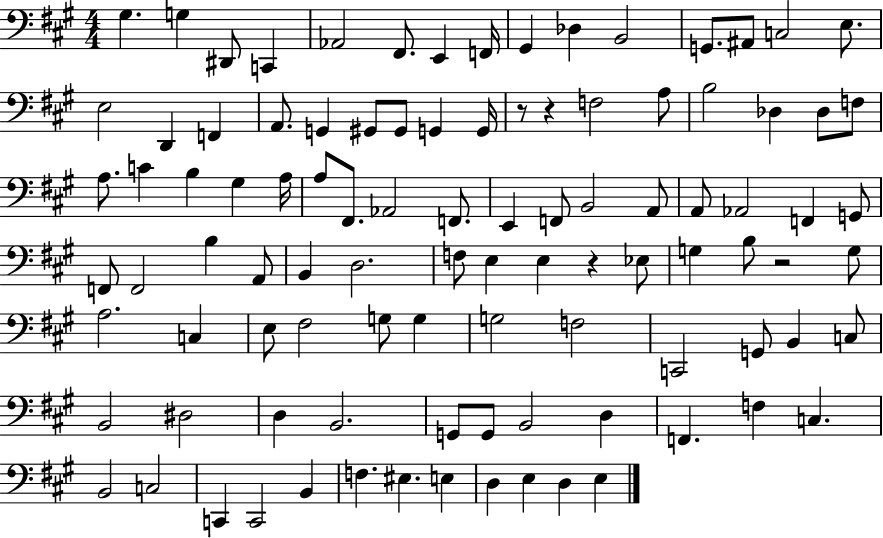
G#3/q. G3/q D#2/e C2/q Ab2/h F#2/e. E2/q F2/s G#2/q Db3/q B2/h G2/e. A#2/e C3/h E3/e. E3/h D2/q F2/q A2/e. G2/q G#2/e G#2/e G2/q G2/s R/e R/q F3/h A3/e B3/h Db3/q Db3/e F3/e A3/e. C4/q B3/q G#3/q A3/s A3/e F#2/e. Ab2/h F2/e. E2/q F2/e B2/h A2/e A2/e Ab2/h F2/q G2/e F2/e F2/h B3/q A2/e B2/q D3/h. F3/e E3/q E3/q R/q Eb3/e G3/q B3/e R/h G3/e A3/h. C3/q E3/e F#3/h G3/e G3/q G3/h F3/h C2/h G2/e B2/q C3/e B2/h D#3/h D3/q B2/h. G2/e G2/e B2/h D3/q F2/q. F3/q C3/q. B2/h C3/h C2/q C2/h B2/q F3/q. E#3/q. E3/q D3/q E3/q D3/q E3/q